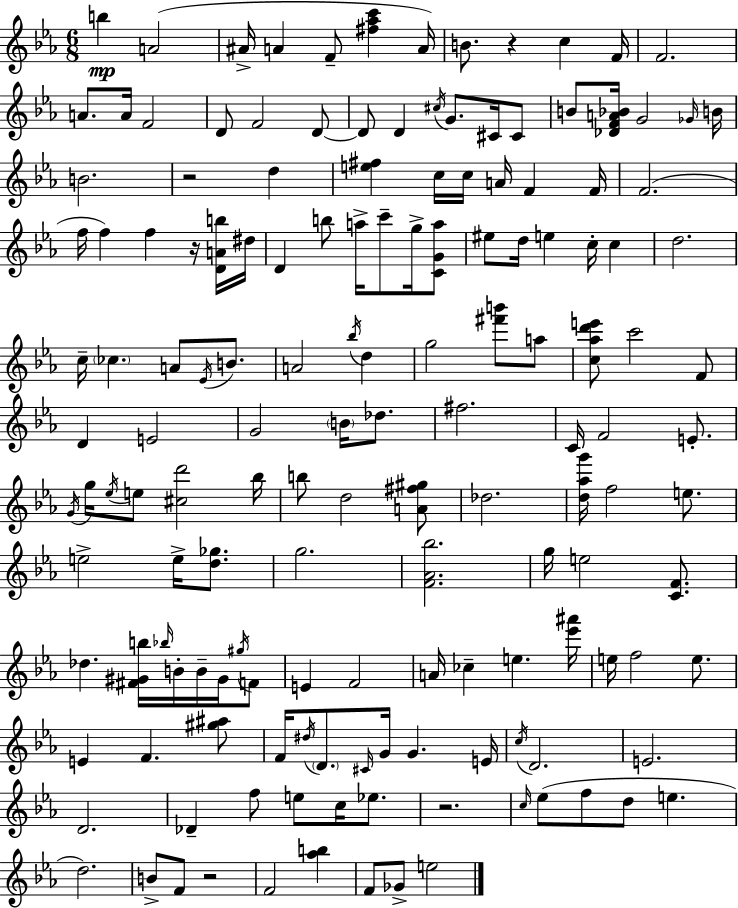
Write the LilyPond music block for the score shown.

{
  \clef treble
  \numericTimeSignature
  \time 6/8
  \key ees \major
  b''4\mp a'2( | ais'16-> a'4 f'8-- <fis'' aes'' c'''>4 a'16) | b'8. r4 c''4 f'16 | f'2. | \break a'8. a'16 f'2 | d'8 f'2 d'8~ | d'8 d'4 \acciaccatura { cis''16 } g'8. cis'16 cis'8 | b'8 <des' f' a' bes'>16 g'2 \grace { ges'16 } b'16 | \break b'2. | r2 d''4 | <e'' fis''>4 c''16 c''16 a'16 f'4 f'16 | f'2.( | \break f''16 f''4) f''4 r16 <d' a' b''>16 dis''16 | d'4 b''8 a''16-> c'''8-- g''16-> <c' g' a''>8 | eis''8 d''16 e''4 c''16-. c''4 | d''2. | \break c''16-- \parenthesize ces''4. a'8 \acciaccatura { ees'16 } b'8. | a'2 \acciaccatura { bes''16 } d''4 | g''2 <fis''' b'''>8 a''8 | <c'' aes'' d''' e'''>8 c'''2 f'8 | \break d'4 e'2 | g'2 \parenthesize b'16 des''8. | fis''2. | c'16 f'2 e'8.-. | \break \acciaccatura { g'16 } g''16 \acciaccatura { ees''16 } e''8 <cis'' d'''>2 bes''16 | b''8 d''2 <a' fis'' gis''>8 | des''2. | <d'' aes'' g'''>16 f''2 e''8. | \break e''2-> e''16-> <d'' ges''>8. | g''2. | <f' aes' bes''>2. | g''16 e''2 <c' f'>8. | \break des''4. <fis' gis' b''>16 \grace { bes''16 } b'16-. b'16-- gis'16 \acciaccatura { gis''16 } f'8 | e'4 f'2 | a'16 ces''4-- e''4. <ees''' ais'''>16 | e''16 f''2 e''8. | \break e'4 f'4. <gis'' ais''>8 | f'16 \acciaccatura { dis''16 } \parenthesize d'8. \grace { cis'16 } g'16 g'4. e'16 | \acciaccatura { c''16 } d'2. | e'2. | \break d'2. | des'4-- f''8 e''8 c''16 ees''8. | r2. | \grace { c''16 }( ees''8 f''8 d''8 e''4. | \break d''2.) | b'8-> f'8 r2 | f'2 <aes'' b''>4 | f'8 ges'8-> e''2 | \break \bar "|."
}